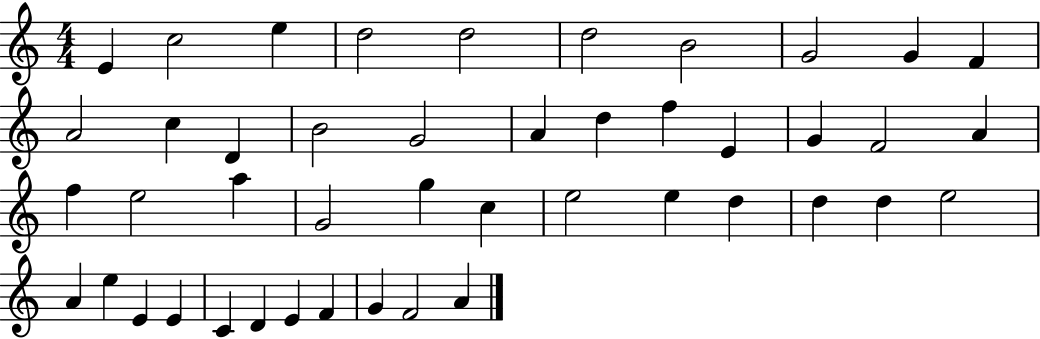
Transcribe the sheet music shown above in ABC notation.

X:1
T:
M:4/4
L:1/8
K:C
E2 c4 e2 | d4 d4 | d4 B4 | G4 G2 F2 |
A4 c2 D2 | B4 G4 | A2 d2 f2 E2 | G2 F4 A2 |
f2 e4 a2 | G4 g2 c2 | e4 e2 d2 | d2 d2 e4 |
A2 e2 E2 E2 | C2 D2 E2 F2 | G2 F4 A2 |]